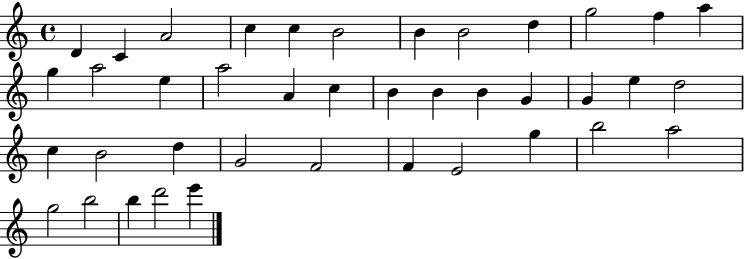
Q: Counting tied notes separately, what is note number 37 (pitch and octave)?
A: B5